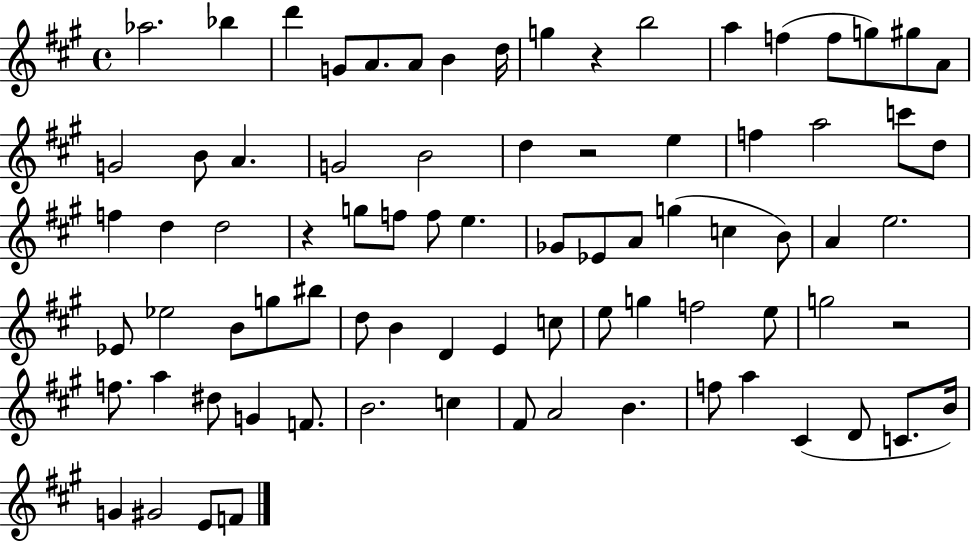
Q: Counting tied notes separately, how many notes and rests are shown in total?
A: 81